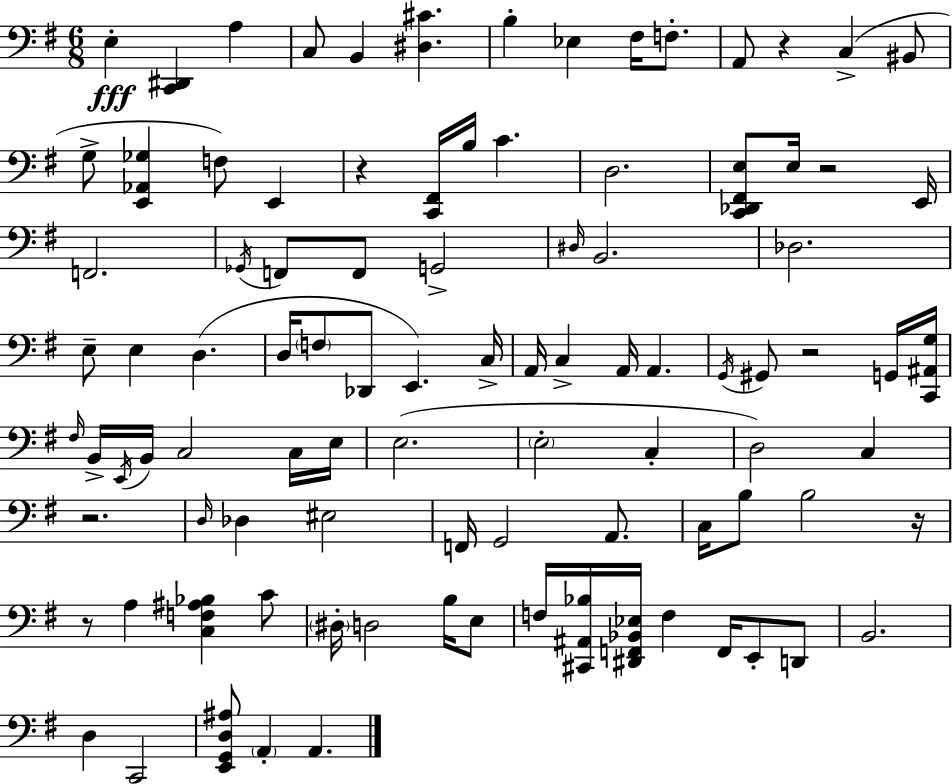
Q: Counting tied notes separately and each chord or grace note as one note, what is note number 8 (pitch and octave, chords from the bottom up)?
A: Eb3